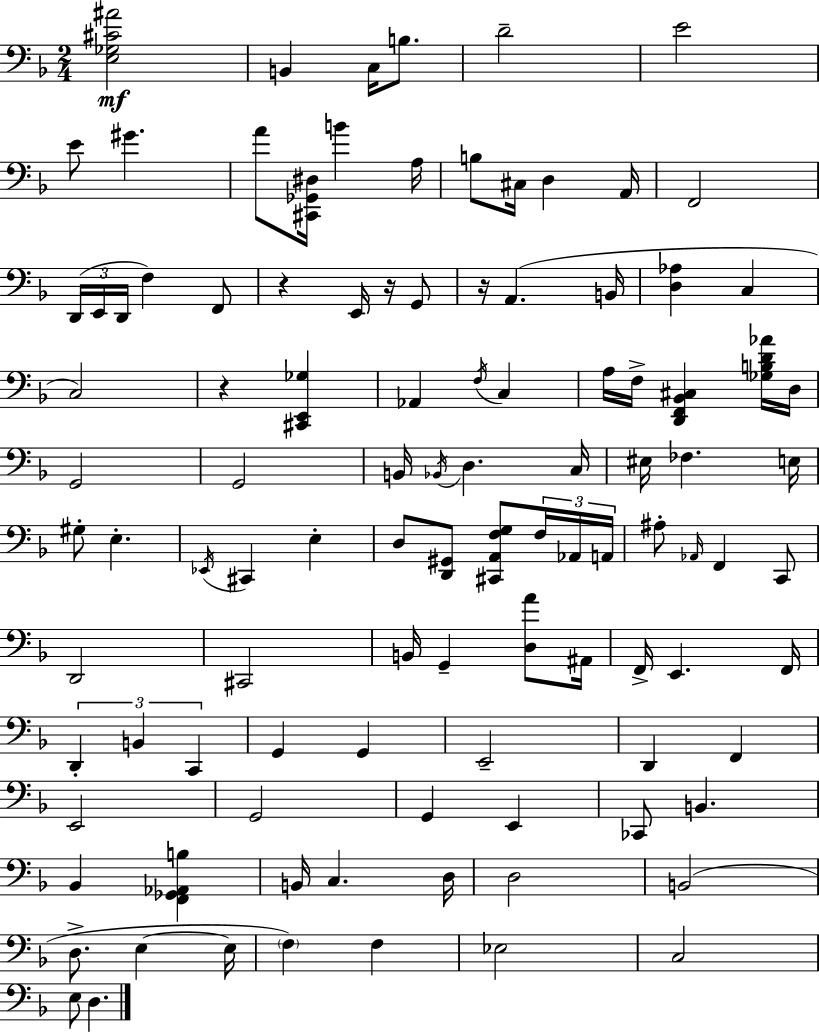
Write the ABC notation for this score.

X:1
T:
M:2/4
L:1/8
K:Dm clef=bass
!mf![E,_G,^C^A]4 | =B,,2 C,/2 =B,3/2 | !tenuto!D4 | E4 |
E ^G3 | A [^C,,_G,,^D,]/2 =B2 A,/2 | =B, ^C,/2 D,2 A,,/2 | F,,4 |
(3(D,,/2 E,,/2 D,,/2 F,2) F,, | z2 E,,/2 z/2 G,, | z/2 (A,,3 =B,,/2 | [D,_A,]2 C,2 |
C,4) | z2 [^C,,E,,_G,]2 | _A,,2 {/F,/2} C,2 | A,/2 !accent!F,/2 [D,,F,,B,,^C,]2 [_G,=B,D_A]/2 D,/2 |
G,,4 | G,,4 | =B,,/2 {/_B,,/2} D,3 C,/2 | ^E,/2 _F,3 =E,/2 |
.^G, .E,3 | {/_E,,/2} ^C,,2 .=E,2 | D, [D,,^G,,] [^C,,A,,F,=G,] (3F,/2 _A,,/2 =A,,/2 | .^A, {_A,,/2} F,,2 C,, |
D,,4 | ^C,,4 | =B,,/2 !tenuto!G,,2 [D,A] ^A,,/2 | !accent!F,,/2 E,,3 F,,/2 |
(3.D,,2 =B,,2 C,,2 | G,,2 G,,2 | !tenuto!E,,4 | D,,2 F,,2 |
E,,4 | G,,4 | G,,2 E,,2 | _C,, =B,,3 |
B,,2 [F,,_G,,_A,,=B,]2 | =B,,/2 C,3 D,/2 | D,4 | (=B,,4 |
!accent!D,3/2 E,2- E,/2 | F,2) F,2 | _E,4 | C,4 |
E, D,3 |]